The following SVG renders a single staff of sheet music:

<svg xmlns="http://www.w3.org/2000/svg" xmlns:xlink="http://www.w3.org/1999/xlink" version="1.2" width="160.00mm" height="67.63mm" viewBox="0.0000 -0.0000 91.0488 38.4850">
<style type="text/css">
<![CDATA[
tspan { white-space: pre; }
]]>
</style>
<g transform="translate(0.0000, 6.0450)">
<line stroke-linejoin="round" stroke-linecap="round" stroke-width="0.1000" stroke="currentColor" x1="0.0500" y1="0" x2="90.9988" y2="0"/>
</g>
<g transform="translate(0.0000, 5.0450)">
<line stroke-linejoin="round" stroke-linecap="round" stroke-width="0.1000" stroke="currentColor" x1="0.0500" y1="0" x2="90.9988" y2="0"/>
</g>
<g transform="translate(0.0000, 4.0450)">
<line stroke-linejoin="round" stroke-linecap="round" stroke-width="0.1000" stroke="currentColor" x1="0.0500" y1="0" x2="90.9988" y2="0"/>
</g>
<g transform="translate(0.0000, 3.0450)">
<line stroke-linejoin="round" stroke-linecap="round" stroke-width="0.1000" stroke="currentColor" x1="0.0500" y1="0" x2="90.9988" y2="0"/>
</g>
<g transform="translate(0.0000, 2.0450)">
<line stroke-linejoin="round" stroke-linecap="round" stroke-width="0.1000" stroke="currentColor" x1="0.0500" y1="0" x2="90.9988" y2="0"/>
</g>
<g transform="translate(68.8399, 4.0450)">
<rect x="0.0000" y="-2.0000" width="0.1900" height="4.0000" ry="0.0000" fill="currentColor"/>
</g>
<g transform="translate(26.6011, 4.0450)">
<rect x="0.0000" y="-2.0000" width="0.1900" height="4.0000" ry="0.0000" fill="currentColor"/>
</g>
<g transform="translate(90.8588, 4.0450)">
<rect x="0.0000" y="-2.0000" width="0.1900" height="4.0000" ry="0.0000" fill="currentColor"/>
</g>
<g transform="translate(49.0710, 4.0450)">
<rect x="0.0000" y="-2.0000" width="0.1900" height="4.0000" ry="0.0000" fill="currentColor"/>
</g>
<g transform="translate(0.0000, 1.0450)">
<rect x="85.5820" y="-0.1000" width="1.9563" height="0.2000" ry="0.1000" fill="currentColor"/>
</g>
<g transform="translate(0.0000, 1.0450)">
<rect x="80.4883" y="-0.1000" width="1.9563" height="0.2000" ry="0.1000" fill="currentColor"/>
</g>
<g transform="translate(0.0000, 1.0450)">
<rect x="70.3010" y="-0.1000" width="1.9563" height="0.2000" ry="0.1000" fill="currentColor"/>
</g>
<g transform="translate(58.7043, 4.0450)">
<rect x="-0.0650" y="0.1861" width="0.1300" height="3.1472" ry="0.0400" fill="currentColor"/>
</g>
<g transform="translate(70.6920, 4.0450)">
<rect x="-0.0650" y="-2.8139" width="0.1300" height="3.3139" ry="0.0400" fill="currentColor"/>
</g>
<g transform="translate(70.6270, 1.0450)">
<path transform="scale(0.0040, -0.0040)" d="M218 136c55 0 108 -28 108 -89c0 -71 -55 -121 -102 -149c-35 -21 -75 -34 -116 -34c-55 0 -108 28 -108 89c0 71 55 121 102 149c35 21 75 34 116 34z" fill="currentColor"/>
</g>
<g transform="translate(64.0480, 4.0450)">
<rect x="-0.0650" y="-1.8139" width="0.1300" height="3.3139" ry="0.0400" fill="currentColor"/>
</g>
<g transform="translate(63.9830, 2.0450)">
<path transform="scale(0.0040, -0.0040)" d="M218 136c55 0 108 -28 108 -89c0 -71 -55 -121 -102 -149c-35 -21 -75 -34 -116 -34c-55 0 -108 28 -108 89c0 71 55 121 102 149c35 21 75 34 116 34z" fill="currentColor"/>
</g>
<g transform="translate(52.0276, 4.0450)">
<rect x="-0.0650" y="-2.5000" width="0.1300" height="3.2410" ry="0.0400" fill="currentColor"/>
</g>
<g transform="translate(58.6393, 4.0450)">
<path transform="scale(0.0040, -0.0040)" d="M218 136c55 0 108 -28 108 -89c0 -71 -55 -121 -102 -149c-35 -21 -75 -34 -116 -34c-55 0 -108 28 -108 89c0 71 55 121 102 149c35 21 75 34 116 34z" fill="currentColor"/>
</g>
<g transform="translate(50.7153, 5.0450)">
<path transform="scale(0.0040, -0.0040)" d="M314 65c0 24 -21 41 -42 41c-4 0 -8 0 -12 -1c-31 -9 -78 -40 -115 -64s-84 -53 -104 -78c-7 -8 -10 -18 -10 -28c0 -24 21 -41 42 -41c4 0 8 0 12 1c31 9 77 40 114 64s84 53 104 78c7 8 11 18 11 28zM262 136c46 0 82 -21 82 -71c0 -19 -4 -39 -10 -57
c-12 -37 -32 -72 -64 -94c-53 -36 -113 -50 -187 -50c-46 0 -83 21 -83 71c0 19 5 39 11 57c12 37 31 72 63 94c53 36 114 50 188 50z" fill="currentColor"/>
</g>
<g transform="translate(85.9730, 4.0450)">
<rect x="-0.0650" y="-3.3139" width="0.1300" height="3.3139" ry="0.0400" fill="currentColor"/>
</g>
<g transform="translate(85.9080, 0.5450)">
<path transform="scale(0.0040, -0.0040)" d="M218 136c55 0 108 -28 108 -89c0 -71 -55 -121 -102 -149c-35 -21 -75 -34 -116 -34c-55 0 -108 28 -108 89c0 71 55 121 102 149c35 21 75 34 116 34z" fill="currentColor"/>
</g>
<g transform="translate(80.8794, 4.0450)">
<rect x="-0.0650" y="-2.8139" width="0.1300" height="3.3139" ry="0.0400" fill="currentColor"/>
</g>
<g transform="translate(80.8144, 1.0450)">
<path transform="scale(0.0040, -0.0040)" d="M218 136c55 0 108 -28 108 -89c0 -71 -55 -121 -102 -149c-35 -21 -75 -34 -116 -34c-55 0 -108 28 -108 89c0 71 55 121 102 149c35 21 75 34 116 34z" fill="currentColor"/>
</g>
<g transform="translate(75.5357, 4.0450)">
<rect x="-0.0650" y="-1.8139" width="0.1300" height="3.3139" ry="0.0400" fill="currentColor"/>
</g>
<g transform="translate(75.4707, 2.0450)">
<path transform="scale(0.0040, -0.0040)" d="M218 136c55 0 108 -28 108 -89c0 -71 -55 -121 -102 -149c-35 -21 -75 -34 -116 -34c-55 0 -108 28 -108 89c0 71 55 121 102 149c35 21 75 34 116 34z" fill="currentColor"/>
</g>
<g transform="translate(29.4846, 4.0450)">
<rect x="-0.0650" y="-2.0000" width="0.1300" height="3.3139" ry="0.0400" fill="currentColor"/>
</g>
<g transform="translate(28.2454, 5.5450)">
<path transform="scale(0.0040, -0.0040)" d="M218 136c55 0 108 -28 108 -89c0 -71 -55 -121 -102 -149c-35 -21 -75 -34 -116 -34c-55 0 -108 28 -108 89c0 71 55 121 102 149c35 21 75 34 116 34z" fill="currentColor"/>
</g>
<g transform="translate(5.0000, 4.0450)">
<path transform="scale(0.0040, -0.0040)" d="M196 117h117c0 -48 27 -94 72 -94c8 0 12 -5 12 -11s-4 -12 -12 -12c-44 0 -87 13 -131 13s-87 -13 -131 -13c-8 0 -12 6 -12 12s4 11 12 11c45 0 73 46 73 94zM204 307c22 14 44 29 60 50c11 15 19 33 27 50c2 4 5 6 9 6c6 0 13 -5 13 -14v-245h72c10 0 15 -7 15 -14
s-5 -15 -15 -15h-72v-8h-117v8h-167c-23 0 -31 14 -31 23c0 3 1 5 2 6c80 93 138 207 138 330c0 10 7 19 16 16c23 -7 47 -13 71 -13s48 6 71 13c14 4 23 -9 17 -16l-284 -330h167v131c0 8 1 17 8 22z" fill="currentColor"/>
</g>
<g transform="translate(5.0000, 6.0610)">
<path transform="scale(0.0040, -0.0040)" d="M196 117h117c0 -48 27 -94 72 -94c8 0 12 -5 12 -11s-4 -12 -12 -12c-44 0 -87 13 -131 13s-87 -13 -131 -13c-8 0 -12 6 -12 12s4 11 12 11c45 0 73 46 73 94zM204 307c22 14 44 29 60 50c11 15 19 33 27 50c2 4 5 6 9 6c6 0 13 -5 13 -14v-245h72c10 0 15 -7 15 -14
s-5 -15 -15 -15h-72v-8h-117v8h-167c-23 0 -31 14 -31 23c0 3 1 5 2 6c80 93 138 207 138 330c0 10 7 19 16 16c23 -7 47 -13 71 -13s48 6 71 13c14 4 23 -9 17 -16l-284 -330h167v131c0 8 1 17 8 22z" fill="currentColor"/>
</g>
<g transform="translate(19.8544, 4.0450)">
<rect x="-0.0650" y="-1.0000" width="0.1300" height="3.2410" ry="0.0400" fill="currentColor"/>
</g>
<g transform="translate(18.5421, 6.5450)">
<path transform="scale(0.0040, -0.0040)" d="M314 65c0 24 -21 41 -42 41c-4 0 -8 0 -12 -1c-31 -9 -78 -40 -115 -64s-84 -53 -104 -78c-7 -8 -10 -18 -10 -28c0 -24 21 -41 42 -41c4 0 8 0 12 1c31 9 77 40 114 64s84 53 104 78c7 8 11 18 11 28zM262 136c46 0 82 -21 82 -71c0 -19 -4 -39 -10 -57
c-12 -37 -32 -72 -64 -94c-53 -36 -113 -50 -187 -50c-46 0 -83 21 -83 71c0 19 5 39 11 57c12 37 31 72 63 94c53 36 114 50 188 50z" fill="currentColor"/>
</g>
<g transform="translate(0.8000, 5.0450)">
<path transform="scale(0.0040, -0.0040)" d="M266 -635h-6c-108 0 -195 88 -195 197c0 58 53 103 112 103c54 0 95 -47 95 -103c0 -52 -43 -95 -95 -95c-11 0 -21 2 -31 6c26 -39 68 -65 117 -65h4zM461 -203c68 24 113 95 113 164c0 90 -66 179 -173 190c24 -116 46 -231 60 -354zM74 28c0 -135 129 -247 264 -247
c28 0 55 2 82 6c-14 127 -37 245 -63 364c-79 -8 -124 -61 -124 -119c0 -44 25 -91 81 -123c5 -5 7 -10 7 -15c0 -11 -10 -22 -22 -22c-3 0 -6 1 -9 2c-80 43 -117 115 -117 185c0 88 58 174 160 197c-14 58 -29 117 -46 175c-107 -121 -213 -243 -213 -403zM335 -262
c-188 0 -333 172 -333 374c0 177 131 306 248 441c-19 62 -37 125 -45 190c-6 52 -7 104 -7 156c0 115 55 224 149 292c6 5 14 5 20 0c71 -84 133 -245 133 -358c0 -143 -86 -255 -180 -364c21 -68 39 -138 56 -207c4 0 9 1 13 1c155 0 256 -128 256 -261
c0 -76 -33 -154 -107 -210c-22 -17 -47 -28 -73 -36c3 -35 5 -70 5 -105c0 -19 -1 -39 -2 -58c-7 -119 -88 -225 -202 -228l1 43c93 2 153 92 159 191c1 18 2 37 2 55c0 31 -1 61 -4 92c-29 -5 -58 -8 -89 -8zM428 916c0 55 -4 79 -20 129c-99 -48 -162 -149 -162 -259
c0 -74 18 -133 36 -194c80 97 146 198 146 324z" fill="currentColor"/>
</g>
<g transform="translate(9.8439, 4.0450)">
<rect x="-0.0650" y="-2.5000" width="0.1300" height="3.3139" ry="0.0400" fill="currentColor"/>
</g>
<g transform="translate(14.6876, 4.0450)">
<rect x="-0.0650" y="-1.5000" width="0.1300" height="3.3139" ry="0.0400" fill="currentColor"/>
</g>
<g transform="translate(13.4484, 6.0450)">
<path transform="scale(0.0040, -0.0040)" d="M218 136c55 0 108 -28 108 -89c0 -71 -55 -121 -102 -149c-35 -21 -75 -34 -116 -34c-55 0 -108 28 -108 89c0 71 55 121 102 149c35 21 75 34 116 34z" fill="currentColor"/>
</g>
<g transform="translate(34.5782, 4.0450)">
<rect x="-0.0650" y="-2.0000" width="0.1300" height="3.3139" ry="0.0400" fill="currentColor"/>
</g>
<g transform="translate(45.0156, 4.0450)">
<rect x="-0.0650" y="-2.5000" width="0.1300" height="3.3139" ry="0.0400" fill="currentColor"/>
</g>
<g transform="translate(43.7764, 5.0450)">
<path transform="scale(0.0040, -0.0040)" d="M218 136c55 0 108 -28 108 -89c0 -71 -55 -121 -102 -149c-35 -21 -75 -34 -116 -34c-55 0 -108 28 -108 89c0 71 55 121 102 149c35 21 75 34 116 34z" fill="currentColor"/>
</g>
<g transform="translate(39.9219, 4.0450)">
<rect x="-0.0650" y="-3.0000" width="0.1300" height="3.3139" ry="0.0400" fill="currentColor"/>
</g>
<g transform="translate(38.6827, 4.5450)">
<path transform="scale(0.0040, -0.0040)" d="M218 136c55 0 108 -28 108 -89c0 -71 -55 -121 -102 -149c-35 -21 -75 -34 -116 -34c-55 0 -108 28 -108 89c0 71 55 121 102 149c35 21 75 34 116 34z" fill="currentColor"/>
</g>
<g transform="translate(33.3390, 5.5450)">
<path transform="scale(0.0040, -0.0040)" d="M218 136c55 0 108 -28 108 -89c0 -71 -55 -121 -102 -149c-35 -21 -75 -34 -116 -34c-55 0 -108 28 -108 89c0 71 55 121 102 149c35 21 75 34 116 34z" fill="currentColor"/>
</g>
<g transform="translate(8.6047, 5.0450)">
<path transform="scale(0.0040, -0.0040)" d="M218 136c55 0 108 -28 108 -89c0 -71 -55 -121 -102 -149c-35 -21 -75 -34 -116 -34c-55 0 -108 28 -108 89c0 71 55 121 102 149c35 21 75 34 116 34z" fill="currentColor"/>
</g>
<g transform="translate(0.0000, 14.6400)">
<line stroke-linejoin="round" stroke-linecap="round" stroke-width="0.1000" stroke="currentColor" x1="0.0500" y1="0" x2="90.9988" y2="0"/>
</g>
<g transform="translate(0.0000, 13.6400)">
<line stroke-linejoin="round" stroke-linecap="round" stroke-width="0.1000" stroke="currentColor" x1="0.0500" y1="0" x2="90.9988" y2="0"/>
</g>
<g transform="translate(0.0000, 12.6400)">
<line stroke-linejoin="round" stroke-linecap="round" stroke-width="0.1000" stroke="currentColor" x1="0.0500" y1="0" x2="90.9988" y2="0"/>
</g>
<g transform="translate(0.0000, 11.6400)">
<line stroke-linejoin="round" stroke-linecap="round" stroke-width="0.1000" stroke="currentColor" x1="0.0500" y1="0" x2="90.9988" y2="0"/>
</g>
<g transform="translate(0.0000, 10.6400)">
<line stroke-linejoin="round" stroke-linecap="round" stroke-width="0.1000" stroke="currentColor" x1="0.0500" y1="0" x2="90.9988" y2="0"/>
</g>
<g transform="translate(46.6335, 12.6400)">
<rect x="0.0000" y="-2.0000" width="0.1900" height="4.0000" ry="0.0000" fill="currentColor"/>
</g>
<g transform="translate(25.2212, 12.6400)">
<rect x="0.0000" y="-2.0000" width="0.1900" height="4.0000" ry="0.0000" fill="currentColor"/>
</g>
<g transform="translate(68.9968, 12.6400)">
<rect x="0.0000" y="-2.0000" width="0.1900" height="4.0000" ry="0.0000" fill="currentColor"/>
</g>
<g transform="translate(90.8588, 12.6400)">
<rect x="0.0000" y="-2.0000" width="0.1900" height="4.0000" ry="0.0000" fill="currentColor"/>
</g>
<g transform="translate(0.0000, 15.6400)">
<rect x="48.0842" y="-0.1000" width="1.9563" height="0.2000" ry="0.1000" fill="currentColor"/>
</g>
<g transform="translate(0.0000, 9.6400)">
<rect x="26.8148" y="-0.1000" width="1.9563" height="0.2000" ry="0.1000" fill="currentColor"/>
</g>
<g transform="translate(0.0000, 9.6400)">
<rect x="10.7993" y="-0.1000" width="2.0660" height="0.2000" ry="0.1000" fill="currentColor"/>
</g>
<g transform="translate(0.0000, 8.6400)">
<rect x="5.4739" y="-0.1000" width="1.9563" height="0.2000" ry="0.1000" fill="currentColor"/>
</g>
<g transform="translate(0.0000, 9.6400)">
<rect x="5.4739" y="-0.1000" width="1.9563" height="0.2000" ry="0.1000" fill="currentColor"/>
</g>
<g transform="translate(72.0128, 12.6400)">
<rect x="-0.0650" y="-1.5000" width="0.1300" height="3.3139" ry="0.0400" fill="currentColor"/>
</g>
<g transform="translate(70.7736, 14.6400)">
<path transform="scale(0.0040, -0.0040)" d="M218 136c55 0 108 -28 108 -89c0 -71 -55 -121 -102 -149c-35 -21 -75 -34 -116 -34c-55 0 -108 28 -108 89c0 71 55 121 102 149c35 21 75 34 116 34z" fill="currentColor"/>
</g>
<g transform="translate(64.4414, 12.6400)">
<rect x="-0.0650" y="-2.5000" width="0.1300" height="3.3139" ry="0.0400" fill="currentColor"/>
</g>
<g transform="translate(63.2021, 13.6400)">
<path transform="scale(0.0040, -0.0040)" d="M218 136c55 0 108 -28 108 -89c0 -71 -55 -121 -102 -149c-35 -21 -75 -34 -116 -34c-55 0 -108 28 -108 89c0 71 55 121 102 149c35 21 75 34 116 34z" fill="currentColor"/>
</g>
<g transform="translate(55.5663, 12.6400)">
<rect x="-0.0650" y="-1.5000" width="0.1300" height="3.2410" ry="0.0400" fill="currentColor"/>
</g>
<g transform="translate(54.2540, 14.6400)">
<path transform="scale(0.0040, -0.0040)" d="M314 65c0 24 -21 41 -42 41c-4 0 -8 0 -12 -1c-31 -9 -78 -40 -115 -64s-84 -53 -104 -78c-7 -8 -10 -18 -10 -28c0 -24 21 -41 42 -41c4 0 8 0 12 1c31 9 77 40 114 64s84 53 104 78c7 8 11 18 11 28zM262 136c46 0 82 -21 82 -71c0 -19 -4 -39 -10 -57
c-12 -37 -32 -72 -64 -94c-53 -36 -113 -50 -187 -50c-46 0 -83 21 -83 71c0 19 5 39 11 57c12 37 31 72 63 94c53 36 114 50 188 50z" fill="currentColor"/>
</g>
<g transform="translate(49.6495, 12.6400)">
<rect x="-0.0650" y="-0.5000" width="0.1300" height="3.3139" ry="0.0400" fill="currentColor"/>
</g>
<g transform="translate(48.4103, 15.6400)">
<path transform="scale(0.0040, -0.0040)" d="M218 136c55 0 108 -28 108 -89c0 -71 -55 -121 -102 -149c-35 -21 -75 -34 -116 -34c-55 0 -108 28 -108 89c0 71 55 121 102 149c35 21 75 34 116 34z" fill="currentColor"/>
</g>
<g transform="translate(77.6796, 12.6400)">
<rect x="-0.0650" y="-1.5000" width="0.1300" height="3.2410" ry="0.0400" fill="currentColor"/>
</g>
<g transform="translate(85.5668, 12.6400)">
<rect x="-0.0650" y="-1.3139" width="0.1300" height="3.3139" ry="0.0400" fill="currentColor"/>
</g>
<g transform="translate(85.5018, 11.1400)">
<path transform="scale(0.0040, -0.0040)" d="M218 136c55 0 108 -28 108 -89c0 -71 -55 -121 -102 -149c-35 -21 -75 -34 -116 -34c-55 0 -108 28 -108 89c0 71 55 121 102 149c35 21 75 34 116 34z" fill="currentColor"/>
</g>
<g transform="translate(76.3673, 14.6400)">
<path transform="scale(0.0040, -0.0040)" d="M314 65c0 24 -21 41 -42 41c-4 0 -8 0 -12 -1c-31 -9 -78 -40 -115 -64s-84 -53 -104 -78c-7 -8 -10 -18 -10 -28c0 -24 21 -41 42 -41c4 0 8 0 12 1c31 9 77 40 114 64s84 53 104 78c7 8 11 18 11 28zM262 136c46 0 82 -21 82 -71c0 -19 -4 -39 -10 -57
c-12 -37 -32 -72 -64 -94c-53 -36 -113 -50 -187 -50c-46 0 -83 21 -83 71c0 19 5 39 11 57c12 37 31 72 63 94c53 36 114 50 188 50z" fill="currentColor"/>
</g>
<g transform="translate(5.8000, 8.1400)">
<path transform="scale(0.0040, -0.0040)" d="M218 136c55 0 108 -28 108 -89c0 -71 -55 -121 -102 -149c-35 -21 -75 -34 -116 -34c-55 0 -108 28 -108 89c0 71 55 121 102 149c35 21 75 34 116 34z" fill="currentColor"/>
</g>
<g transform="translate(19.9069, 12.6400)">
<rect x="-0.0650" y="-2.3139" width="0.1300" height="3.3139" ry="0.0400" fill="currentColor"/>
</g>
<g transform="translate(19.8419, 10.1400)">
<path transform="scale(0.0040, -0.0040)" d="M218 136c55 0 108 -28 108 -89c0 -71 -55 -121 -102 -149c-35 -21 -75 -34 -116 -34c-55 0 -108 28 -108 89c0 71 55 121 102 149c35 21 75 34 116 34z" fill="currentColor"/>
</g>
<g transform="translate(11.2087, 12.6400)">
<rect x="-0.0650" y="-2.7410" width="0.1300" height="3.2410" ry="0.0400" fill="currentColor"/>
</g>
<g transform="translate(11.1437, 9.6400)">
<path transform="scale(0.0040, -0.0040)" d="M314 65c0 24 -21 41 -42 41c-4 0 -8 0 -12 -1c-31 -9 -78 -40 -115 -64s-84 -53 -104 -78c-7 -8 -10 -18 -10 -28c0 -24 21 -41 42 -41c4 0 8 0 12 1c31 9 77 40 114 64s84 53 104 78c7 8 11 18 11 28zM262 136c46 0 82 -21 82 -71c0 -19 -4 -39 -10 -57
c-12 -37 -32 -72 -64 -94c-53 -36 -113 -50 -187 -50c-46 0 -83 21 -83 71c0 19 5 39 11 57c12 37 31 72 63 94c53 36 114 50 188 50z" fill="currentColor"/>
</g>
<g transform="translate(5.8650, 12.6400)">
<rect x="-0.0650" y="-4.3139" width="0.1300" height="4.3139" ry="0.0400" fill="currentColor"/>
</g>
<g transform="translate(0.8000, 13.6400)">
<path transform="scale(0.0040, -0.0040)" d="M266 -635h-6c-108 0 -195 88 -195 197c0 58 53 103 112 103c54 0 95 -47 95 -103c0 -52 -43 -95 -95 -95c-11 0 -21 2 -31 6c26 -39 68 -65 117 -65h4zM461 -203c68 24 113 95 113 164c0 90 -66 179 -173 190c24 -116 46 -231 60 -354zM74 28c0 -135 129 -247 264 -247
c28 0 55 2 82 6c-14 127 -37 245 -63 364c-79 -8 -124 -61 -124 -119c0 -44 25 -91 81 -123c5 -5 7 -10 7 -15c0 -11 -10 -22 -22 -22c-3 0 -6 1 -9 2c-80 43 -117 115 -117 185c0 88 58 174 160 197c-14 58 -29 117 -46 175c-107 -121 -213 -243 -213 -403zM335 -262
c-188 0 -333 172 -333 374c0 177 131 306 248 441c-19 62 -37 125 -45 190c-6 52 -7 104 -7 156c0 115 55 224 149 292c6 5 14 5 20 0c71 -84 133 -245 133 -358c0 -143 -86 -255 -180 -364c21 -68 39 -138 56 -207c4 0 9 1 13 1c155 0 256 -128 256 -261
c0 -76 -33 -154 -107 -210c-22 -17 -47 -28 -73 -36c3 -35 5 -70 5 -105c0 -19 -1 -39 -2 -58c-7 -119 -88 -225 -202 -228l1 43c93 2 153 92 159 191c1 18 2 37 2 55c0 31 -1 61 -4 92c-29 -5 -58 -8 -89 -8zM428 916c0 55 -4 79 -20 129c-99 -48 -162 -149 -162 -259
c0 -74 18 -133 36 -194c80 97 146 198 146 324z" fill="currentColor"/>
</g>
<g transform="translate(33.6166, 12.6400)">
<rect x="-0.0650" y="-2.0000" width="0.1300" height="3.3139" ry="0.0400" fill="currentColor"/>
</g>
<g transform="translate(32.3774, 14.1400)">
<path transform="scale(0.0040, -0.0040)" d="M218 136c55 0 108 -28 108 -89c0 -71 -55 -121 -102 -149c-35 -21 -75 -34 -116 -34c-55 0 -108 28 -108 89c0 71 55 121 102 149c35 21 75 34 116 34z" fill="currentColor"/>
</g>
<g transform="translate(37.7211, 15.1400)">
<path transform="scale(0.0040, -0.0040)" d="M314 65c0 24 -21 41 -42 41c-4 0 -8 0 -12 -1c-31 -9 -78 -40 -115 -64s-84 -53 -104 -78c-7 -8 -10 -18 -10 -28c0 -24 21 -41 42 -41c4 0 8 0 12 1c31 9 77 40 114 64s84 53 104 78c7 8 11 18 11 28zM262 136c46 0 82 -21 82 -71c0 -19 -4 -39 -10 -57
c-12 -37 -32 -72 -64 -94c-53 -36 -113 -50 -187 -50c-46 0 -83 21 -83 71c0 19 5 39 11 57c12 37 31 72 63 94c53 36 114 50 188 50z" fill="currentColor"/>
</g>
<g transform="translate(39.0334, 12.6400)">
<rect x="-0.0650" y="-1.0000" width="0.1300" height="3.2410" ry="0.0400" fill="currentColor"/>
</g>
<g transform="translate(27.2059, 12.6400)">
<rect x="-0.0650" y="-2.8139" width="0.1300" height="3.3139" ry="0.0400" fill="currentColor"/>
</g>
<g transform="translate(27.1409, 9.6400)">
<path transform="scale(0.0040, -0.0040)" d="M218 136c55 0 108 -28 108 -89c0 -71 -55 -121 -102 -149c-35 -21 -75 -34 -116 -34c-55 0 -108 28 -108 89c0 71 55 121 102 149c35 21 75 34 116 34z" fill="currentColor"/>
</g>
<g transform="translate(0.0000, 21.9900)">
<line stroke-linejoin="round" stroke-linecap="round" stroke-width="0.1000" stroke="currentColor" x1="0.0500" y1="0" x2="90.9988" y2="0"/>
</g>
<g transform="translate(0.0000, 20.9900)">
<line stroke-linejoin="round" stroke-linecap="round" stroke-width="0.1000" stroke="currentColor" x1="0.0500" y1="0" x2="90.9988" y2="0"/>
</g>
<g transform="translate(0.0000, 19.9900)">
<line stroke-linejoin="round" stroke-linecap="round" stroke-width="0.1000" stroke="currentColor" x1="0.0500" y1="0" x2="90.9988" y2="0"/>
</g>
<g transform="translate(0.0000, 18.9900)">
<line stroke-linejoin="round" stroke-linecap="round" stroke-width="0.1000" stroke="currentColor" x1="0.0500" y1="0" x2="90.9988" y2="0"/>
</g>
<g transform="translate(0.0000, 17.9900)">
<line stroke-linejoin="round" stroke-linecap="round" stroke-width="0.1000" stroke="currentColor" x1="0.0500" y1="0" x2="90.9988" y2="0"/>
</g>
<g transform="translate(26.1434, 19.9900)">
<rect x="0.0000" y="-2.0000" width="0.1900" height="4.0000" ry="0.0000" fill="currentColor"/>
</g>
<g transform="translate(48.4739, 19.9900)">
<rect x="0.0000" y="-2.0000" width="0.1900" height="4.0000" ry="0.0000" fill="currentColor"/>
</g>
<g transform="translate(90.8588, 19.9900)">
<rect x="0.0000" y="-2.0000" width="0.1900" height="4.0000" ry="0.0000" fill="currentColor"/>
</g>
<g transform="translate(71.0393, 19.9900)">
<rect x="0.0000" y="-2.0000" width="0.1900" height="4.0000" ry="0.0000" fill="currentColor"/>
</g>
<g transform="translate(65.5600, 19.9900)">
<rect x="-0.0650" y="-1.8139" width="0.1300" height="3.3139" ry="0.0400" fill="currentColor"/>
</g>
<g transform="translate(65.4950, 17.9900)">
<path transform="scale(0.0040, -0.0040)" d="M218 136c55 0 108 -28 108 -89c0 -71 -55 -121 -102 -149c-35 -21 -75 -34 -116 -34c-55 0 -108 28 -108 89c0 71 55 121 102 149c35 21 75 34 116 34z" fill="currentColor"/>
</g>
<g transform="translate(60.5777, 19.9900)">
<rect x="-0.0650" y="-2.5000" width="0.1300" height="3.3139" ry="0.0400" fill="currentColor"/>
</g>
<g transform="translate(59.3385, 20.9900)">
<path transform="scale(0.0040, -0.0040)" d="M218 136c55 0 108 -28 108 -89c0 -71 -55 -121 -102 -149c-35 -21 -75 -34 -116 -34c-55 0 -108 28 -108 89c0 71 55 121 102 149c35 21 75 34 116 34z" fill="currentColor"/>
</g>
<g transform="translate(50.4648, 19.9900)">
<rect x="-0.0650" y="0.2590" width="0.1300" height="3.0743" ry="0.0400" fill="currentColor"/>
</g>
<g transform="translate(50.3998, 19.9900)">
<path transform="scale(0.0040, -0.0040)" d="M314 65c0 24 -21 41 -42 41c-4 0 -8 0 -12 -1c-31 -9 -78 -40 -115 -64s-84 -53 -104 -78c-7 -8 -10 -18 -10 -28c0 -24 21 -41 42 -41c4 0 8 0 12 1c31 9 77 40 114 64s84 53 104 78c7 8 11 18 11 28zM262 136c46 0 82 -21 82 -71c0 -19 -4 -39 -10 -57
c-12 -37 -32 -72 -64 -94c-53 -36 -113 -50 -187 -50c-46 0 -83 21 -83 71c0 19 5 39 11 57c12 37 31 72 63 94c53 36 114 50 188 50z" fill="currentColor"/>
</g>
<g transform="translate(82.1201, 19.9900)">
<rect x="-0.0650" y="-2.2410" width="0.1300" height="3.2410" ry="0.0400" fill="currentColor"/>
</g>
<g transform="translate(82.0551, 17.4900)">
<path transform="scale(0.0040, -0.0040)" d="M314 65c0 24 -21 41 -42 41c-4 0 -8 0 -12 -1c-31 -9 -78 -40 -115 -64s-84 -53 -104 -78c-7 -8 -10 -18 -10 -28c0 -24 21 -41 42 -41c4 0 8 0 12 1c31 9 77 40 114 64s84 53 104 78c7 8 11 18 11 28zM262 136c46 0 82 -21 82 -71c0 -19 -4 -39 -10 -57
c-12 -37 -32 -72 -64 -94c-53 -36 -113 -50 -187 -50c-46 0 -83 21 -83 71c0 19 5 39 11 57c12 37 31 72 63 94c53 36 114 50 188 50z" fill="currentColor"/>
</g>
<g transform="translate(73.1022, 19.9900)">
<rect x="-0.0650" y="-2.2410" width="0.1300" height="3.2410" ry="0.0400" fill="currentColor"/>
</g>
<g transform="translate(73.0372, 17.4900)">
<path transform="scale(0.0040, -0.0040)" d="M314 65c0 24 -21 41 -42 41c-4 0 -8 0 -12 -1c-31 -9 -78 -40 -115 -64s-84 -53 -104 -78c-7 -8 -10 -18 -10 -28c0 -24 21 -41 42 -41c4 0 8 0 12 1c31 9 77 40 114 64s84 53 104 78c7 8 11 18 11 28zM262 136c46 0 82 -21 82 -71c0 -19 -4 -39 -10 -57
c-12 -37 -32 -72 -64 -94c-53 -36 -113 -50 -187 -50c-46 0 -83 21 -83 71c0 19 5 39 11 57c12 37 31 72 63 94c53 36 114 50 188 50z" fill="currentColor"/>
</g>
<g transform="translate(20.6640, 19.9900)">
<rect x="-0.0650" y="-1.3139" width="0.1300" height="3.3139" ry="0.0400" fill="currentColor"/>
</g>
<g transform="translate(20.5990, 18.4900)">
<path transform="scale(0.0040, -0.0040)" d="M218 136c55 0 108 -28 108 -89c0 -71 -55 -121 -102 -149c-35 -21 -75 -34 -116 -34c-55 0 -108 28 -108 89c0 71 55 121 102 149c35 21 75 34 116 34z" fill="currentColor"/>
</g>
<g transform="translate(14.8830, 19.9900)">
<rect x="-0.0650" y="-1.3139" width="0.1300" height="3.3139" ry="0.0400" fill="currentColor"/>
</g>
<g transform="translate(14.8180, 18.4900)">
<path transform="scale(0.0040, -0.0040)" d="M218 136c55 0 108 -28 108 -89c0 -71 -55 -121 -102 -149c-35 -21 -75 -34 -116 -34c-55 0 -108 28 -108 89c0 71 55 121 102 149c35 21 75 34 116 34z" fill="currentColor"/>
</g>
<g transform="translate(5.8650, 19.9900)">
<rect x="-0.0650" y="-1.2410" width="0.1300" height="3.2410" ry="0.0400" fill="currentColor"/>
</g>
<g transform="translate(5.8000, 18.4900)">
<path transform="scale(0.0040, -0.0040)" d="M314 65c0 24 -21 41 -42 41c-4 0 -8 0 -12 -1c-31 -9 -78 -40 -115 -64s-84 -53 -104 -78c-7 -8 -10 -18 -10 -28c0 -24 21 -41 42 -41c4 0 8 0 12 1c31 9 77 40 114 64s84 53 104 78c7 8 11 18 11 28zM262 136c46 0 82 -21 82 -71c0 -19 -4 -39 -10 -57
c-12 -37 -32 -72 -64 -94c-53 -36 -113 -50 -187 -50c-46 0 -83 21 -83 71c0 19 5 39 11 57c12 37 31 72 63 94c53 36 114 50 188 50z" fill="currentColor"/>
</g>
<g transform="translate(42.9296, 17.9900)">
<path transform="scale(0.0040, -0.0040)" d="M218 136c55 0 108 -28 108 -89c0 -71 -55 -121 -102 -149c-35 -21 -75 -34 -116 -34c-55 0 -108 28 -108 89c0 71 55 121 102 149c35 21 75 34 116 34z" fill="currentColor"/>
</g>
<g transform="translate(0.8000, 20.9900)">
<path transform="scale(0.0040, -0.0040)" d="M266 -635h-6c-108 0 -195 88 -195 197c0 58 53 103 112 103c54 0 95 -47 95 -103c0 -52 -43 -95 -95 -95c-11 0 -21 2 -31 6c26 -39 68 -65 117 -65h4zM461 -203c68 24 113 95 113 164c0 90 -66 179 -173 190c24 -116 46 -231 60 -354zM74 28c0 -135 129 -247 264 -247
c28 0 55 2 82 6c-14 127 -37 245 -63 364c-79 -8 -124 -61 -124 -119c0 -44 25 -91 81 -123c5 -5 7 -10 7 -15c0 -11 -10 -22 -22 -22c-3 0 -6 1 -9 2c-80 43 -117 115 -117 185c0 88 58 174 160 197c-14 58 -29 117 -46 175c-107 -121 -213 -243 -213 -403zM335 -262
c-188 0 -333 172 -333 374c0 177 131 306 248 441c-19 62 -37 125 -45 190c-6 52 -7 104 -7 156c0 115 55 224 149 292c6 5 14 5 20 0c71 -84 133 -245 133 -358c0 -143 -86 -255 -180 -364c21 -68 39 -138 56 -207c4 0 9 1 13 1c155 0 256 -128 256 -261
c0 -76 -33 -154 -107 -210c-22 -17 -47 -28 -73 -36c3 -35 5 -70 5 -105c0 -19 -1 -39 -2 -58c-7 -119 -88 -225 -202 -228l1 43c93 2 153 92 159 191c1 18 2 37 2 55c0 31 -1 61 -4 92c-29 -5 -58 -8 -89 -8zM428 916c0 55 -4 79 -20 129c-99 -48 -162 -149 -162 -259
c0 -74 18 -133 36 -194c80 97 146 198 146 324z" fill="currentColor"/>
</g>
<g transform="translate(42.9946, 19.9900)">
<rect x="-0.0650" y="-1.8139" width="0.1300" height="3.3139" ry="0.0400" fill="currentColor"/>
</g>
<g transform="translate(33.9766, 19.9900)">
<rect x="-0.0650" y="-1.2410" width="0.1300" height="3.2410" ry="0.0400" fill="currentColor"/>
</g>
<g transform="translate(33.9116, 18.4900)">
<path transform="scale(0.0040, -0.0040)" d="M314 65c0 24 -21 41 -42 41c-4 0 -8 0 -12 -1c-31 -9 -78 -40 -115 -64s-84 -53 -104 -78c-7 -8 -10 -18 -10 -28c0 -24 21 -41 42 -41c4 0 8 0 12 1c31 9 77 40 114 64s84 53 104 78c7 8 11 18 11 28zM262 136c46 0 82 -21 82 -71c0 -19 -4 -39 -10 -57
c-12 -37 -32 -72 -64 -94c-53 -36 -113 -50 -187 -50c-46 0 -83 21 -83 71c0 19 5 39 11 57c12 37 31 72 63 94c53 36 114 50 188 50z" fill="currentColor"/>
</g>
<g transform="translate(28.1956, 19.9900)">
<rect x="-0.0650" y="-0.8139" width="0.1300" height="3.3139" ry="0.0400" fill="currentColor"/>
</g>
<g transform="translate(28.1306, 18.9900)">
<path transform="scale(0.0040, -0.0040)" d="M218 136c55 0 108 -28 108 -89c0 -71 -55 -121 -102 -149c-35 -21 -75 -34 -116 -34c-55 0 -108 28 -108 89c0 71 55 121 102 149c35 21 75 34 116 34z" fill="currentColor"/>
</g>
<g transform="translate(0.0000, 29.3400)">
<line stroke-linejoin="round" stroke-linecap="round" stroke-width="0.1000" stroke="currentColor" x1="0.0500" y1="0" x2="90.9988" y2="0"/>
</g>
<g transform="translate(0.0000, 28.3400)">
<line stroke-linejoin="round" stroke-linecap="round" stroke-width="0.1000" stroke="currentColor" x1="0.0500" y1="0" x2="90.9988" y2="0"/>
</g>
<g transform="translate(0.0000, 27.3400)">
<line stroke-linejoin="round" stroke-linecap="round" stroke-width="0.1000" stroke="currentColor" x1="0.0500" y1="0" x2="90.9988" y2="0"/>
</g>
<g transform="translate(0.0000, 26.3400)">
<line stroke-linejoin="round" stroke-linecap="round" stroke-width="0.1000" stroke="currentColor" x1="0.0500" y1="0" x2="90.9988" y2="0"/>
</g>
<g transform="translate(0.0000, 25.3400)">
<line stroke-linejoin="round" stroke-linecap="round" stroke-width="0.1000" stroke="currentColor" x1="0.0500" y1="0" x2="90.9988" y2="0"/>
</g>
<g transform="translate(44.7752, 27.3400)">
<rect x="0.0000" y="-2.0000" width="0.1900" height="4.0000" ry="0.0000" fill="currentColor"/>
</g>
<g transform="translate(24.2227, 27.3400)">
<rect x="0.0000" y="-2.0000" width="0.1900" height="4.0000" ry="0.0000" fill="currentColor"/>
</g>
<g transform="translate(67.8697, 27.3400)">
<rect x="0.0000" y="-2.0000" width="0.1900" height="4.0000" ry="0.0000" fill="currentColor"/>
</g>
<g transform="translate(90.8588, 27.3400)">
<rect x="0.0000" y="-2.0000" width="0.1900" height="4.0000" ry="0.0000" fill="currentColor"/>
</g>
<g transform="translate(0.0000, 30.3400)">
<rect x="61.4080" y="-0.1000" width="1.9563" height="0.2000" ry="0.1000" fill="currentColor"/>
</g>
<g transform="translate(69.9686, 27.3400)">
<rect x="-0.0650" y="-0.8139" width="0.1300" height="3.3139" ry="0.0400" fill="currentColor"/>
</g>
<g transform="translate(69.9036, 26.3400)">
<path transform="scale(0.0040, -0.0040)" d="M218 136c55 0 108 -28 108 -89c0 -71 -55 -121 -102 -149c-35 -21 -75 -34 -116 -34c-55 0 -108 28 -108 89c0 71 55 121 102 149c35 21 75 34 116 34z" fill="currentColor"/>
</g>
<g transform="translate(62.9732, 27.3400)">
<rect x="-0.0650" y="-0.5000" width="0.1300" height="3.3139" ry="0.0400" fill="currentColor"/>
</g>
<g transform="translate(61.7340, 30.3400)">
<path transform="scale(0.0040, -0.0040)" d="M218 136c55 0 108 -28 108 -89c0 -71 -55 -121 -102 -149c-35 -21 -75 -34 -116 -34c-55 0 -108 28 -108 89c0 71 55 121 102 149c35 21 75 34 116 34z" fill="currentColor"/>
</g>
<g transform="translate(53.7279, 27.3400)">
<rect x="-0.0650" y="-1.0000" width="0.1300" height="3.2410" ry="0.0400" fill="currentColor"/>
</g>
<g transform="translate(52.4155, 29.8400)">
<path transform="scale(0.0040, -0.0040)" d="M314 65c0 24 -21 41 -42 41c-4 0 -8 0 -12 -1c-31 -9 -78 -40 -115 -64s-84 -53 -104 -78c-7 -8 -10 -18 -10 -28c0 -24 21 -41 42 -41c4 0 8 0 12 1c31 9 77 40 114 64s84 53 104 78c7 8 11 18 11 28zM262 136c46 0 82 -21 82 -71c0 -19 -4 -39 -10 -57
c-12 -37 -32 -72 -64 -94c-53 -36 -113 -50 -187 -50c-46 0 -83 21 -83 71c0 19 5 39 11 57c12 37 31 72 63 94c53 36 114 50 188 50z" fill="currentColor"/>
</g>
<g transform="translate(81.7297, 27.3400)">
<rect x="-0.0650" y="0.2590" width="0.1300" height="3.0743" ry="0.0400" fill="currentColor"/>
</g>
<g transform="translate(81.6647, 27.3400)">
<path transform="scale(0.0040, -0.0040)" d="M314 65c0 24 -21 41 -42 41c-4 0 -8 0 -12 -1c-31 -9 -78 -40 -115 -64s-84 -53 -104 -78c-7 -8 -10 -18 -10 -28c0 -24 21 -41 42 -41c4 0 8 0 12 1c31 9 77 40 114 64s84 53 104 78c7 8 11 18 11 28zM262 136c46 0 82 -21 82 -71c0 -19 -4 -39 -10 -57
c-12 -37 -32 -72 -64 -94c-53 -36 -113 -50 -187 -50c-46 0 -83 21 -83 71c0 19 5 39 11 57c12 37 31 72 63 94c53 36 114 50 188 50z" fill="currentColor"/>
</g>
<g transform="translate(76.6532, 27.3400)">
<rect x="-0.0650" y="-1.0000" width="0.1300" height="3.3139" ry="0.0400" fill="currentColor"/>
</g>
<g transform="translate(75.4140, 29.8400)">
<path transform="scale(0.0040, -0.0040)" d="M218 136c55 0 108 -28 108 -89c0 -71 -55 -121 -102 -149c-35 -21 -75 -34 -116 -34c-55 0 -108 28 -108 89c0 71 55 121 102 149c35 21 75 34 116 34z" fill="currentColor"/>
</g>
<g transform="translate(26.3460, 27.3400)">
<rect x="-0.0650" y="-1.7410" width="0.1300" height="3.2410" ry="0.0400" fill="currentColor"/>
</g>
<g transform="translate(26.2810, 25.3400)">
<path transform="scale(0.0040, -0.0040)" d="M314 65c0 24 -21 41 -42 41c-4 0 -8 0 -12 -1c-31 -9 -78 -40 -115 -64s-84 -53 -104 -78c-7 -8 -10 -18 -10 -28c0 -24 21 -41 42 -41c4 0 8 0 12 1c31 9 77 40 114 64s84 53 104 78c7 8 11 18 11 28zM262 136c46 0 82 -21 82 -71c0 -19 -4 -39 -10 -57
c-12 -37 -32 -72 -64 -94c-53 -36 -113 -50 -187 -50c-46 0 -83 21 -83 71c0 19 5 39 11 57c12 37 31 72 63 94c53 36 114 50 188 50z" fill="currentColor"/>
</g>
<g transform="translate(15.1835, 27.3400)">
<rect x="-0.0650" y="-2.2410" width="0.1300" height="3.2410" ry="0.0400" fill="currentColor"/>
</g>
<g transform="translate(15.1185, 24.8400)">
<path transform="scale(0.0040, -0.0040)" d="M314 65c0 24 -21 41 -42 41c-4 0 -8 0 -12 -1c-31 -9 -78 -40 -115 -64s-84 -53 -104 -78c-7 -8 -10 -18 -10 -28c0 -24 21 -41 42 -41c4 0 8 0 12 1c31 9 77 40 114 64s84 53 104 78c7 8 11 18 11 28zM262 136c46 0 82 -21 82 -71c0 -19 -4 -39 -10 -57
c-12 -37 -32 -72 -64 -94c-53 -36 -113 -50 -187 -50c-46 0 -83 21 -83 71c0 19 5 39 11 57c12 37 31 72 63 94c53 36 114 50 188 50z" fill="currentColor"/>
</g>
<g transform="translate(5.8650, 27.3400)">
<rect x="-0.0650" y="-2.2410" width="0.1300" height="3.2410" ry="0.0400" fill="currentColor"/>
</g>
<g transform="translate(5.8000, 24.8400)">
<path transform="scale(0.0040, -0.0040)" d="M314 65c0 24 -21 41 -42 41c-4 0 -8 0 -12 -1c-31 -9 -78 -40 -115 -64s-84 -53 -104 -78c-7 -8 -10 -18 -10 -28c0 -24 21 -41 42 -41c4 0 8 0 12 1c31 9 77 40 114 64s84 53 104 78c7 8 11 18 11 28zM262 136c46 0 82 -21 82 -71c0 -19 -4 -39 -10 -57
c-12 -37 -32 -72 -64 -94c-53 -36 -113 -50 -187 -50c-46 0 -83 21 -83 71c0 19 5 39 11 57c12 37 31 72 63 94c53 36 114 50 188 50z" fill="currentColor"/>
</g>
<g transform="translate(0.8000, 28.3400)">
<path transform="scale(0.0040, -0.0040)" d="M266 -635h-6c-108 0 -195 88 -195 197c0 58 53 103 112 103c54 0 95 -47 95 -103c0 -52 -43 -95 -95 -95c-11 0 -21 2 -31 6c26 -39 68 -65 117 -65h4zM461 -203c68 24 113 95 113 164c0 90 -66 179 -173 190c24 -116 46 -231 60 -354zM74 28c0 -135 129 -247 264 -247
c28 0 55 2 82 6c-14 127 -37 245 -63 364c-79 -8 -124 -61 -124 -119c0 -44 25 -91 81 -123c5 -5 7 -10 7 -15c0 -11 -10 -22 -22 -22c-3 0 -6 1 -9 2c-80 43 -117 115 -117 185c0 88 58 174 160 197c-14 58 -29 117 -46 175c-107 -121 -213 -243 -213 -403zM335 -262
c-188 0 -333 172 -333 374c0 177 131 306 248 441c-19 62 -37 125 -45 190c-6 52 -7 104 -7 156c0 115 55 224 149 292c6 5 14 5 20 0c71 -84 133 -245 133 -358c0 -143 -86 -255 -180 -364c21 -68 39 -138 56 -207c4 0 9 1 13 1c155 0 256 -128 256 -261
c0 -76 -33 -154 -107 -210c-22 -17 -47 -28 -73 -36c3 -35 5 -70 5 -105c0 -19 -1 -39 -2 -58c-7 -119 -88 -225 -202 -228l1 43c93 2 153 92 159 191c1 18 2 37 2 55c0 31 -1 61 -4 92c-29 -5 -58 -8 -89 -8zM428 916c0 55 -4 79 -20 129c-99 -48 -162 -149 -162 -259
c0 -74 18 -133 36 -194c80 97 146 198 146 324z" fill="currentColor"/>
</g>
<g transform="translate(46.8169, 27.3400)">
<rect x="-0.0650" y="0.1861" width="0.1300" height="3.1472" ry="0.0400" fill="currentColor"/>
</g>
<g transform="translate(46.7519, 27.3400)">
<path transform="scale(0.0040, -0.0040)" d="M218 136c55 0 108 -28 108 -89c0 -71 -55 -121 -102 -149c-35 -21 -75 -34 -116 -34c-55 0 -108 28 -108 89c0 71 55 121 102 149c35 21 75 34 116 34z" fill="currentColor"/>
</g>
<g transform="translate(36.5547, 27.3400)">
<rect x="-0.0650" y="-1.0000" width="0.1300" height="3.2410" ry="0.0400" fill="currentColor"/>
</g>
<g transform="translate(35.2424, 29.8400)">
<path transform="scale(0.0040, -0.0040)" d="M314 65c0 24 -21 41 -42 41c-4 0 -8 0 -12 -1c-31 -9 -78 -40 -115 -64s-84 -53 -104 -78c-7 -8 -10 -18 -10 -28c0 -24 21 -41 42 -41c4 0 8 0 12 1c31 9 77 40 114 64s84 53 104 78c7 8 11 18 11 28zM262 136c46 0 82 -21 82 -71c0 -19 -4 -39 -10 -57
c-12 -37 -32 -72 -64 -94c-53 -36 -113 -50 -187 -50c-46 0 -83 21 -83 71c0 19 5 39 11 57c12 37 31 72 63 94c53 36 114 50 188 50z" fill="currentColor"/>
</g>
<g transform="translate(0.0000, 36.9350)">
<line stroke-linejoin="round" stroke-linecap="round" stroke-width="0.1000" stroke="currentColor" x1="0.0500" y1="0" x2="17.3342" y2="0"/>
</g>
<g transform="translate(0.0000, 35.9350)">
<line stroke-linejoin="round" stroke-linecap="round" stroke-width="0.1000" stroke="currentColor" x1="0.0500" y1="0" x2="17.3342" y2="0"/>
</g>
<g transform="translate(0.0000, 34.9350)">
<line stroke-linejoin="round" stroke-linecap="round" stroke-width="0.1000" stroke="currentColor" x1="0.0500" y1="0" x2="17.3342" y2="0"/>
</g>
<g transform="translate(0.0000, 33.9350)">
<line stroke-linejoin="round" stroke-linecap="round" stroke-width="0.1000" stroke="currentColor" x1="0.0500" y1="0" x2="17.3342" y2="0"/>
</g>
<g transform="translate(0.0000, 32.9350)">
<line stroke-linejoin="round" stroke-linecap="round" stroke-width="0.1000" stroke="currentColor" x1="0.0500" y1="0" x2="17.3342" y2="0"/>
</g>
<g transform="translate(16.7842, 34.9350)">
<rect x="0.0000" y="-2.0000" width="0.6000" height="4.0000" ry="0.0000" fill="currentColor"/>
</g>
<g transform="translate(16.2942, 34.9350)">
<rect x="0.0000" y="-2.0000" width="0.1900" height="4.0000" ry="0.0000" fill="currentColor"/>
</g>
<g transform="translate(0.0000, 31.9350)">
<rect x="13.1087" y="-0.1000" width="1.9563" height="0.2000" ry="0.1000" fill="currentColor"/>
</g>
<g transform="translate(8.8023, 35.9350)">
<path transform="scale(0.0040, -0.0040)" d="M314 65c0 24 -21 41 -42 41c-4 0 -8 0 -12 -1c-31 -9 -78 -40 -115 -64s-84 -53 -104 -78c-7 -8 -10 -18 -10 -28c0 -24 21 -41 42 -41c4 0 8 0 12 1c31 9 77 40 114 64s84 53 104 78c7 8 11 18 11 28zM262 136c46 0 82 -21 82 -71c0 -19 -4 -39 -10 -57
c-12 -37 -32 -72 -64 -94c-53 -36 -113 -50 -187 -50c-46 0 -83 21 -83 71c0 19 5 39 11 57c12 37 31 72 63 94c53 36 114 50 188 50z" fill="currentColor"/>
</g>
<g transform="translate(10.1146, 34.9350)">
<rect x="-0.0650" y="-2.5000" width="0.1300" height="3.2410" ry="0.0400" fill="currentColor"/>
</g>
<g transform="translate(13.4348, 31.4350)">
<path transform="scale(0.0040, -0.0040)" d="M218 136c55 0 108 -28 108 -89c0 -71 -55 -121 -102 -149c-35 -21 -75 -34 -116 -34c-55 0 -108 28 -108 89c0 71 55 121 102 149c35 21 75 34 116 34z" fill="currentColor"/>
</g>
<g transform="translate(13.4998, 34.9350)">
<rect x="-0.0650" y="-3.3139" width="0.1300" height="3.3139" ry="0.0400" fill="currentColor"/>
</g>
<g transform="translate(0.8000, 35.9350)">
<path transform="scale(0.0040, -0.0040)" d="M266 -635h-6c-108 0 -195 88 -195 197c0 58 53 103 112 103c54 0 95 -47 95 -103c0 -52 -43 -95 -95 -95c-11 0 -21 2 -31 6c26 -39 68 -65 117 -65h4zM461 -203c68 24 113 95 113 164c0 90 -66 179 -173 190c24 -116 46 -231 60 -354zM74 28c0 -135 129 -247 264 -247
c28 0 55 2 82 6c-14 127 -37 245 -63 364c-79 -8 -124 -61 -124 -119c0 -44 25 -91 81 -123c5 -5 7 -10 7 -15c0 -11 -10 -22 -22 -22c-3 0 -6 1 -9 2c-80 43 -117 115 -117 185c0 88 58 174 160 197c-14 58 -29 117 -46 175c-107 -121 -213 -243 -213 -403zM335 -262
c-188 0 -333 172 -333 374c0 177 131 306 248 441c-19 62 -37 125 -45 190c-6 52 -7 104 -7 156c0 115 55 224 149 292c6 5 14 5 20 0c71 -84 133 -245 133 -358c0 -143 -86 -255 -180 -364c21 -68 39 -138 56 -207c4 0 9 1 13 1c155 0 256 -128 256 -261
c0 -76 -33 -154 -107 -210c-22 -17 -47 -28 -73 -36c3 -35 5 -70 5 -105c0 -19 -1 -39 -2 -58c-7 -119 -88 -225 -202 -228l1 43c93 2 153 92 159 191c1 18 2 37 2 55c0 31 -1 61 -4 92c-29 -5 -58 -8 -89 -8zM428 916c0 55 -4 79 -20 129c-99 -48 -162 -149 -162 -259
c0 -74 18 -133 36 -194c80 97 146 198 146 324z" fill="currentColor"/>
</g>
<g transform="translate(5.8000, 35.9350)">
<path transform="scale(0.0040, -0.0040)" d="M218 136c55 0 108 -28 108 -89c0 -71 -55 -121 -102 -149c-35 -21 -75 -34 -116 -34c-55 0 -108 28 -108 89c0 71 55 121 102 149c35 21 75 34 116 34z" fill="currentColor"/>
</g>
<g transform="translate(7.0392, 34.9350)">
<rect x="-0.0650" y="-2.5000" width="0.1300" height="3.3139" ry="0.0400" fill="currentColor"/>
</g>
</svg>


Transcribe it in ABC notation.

X:1
T:
M:4/4
L:1/8
K:C
G2 E2 D4 | F2 F2 A2 G2 | G4 B2 f2 | a2 f2 a2 b2 |
d'2 a4 g2 | a2 F2 D4 | C2 E4 G2 | E2 E4 e2 |
e4 e2 e2 | d2 e4 f2 | B4 G2 f2 | g4 g4 |
g4 g4 | f4 D4 | B2 D4 C2 | d2 D2 B4 |
G2 G4 b2 |]